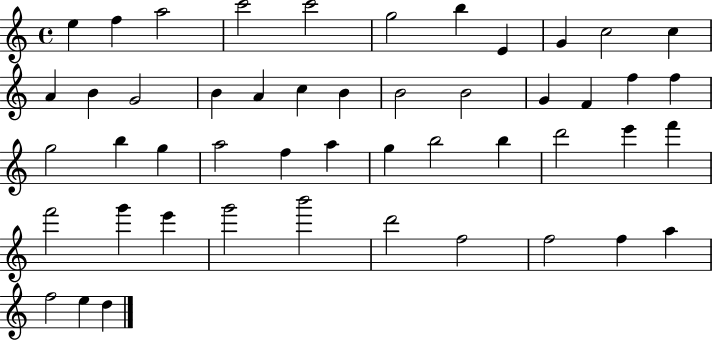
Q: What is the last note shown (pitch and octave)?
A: D5